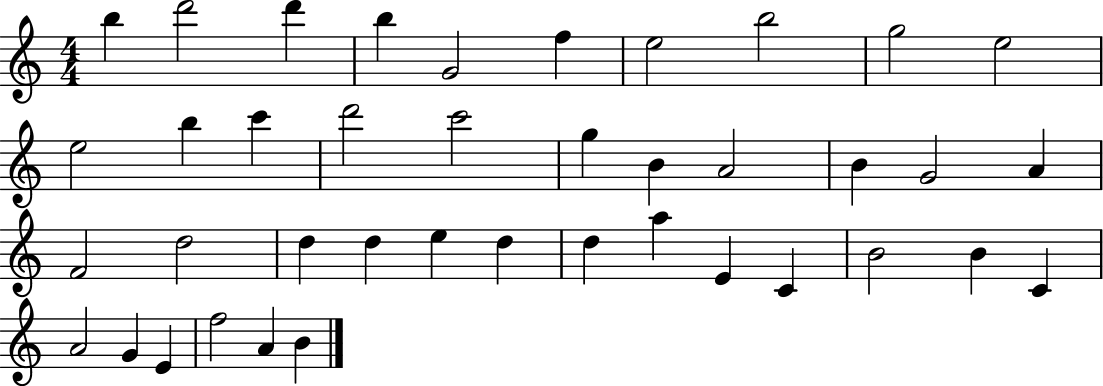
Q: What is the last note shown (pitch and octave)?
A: B4